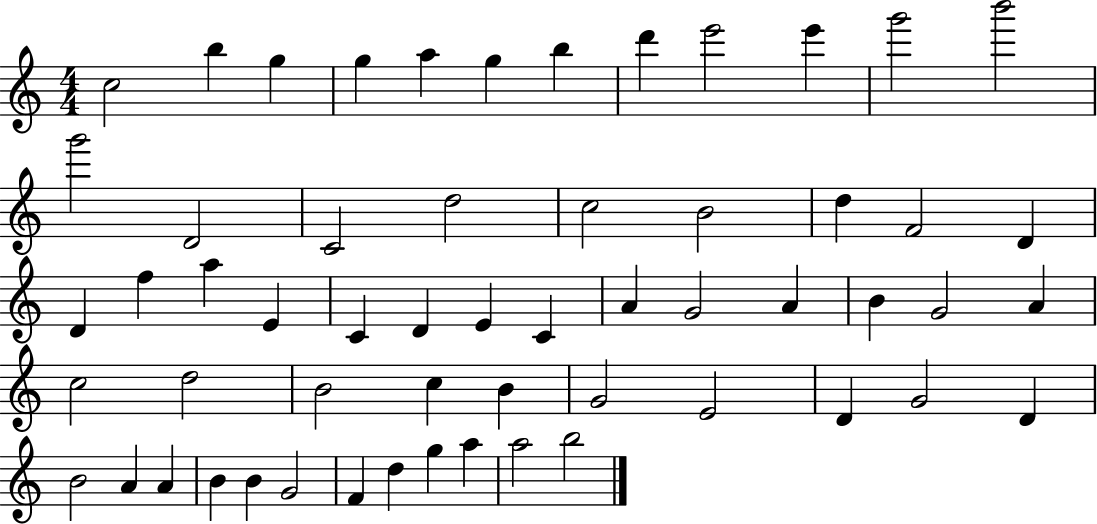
{
  \clef treble
  \numericTimeSignature
  \time 4/4
  \key c \major
  c''2 b''4 g''4 | g''4 a''4 g''4 b''4 | d'''4 e'''2 e'''4 | g'''2 b'''2 | \break g'''2 d'2 | c'2 d''2 | c''2 b'2 | d''4 f'2 d'4 | \break d'4 f''4 a''4 e'4 | c'4 d'4 e'4 c'4 | a'4 g'2 a'4 | b'4 g'2 a'4 | \break c''2 d''2 | b'2 c''4 b'4 | g'2 e'2 | d'4 g'2 d'4 | \break b'2 a'4 a'4 | b'4 b'4 g'2 | f'4 d''4 g''4 a''4 | a''2 b''2 | \break \bar "|."
}